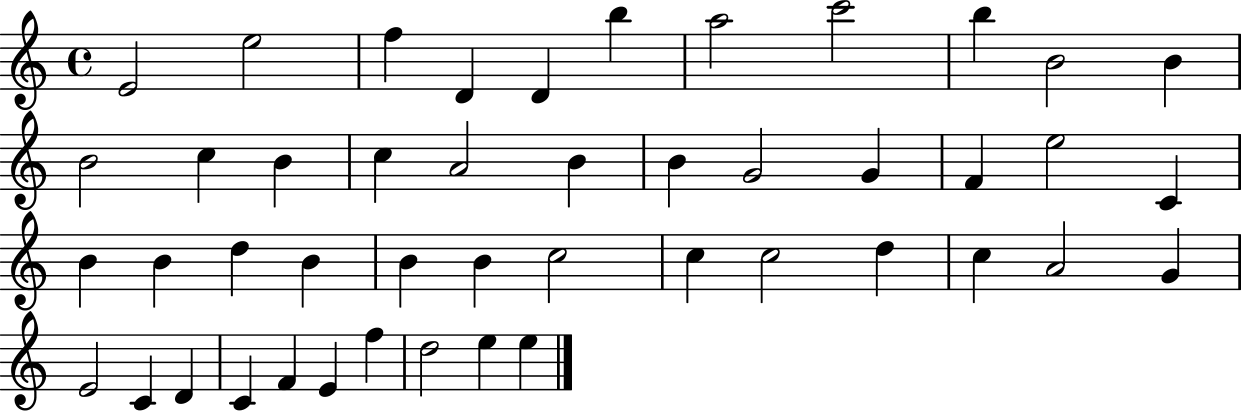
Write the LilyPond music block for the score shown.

{
  \clef treble
  \time 4/4
  \defaultTimeSignature
  \key c \major
  e'2 e''2 | f''4 d'4 d'4 b''4 | a''2 c'''2 | b''4 b'2 b'4 | \break b'2 c''4 b'4 | c''4 a'2 b'4 | b'4 g'2 g'4 | f'4 e''2 c'4 | \break b'4 b'4 d''4 b'4 | b'4 b'4 c''2 | c''4 c''2 d''4 | c''4 a'2 g'4 | \break e'2 c'4 d'4 | c'4 f'4 e'4 f''4 | d''2 e''4 e''4 | \bar "|."
}